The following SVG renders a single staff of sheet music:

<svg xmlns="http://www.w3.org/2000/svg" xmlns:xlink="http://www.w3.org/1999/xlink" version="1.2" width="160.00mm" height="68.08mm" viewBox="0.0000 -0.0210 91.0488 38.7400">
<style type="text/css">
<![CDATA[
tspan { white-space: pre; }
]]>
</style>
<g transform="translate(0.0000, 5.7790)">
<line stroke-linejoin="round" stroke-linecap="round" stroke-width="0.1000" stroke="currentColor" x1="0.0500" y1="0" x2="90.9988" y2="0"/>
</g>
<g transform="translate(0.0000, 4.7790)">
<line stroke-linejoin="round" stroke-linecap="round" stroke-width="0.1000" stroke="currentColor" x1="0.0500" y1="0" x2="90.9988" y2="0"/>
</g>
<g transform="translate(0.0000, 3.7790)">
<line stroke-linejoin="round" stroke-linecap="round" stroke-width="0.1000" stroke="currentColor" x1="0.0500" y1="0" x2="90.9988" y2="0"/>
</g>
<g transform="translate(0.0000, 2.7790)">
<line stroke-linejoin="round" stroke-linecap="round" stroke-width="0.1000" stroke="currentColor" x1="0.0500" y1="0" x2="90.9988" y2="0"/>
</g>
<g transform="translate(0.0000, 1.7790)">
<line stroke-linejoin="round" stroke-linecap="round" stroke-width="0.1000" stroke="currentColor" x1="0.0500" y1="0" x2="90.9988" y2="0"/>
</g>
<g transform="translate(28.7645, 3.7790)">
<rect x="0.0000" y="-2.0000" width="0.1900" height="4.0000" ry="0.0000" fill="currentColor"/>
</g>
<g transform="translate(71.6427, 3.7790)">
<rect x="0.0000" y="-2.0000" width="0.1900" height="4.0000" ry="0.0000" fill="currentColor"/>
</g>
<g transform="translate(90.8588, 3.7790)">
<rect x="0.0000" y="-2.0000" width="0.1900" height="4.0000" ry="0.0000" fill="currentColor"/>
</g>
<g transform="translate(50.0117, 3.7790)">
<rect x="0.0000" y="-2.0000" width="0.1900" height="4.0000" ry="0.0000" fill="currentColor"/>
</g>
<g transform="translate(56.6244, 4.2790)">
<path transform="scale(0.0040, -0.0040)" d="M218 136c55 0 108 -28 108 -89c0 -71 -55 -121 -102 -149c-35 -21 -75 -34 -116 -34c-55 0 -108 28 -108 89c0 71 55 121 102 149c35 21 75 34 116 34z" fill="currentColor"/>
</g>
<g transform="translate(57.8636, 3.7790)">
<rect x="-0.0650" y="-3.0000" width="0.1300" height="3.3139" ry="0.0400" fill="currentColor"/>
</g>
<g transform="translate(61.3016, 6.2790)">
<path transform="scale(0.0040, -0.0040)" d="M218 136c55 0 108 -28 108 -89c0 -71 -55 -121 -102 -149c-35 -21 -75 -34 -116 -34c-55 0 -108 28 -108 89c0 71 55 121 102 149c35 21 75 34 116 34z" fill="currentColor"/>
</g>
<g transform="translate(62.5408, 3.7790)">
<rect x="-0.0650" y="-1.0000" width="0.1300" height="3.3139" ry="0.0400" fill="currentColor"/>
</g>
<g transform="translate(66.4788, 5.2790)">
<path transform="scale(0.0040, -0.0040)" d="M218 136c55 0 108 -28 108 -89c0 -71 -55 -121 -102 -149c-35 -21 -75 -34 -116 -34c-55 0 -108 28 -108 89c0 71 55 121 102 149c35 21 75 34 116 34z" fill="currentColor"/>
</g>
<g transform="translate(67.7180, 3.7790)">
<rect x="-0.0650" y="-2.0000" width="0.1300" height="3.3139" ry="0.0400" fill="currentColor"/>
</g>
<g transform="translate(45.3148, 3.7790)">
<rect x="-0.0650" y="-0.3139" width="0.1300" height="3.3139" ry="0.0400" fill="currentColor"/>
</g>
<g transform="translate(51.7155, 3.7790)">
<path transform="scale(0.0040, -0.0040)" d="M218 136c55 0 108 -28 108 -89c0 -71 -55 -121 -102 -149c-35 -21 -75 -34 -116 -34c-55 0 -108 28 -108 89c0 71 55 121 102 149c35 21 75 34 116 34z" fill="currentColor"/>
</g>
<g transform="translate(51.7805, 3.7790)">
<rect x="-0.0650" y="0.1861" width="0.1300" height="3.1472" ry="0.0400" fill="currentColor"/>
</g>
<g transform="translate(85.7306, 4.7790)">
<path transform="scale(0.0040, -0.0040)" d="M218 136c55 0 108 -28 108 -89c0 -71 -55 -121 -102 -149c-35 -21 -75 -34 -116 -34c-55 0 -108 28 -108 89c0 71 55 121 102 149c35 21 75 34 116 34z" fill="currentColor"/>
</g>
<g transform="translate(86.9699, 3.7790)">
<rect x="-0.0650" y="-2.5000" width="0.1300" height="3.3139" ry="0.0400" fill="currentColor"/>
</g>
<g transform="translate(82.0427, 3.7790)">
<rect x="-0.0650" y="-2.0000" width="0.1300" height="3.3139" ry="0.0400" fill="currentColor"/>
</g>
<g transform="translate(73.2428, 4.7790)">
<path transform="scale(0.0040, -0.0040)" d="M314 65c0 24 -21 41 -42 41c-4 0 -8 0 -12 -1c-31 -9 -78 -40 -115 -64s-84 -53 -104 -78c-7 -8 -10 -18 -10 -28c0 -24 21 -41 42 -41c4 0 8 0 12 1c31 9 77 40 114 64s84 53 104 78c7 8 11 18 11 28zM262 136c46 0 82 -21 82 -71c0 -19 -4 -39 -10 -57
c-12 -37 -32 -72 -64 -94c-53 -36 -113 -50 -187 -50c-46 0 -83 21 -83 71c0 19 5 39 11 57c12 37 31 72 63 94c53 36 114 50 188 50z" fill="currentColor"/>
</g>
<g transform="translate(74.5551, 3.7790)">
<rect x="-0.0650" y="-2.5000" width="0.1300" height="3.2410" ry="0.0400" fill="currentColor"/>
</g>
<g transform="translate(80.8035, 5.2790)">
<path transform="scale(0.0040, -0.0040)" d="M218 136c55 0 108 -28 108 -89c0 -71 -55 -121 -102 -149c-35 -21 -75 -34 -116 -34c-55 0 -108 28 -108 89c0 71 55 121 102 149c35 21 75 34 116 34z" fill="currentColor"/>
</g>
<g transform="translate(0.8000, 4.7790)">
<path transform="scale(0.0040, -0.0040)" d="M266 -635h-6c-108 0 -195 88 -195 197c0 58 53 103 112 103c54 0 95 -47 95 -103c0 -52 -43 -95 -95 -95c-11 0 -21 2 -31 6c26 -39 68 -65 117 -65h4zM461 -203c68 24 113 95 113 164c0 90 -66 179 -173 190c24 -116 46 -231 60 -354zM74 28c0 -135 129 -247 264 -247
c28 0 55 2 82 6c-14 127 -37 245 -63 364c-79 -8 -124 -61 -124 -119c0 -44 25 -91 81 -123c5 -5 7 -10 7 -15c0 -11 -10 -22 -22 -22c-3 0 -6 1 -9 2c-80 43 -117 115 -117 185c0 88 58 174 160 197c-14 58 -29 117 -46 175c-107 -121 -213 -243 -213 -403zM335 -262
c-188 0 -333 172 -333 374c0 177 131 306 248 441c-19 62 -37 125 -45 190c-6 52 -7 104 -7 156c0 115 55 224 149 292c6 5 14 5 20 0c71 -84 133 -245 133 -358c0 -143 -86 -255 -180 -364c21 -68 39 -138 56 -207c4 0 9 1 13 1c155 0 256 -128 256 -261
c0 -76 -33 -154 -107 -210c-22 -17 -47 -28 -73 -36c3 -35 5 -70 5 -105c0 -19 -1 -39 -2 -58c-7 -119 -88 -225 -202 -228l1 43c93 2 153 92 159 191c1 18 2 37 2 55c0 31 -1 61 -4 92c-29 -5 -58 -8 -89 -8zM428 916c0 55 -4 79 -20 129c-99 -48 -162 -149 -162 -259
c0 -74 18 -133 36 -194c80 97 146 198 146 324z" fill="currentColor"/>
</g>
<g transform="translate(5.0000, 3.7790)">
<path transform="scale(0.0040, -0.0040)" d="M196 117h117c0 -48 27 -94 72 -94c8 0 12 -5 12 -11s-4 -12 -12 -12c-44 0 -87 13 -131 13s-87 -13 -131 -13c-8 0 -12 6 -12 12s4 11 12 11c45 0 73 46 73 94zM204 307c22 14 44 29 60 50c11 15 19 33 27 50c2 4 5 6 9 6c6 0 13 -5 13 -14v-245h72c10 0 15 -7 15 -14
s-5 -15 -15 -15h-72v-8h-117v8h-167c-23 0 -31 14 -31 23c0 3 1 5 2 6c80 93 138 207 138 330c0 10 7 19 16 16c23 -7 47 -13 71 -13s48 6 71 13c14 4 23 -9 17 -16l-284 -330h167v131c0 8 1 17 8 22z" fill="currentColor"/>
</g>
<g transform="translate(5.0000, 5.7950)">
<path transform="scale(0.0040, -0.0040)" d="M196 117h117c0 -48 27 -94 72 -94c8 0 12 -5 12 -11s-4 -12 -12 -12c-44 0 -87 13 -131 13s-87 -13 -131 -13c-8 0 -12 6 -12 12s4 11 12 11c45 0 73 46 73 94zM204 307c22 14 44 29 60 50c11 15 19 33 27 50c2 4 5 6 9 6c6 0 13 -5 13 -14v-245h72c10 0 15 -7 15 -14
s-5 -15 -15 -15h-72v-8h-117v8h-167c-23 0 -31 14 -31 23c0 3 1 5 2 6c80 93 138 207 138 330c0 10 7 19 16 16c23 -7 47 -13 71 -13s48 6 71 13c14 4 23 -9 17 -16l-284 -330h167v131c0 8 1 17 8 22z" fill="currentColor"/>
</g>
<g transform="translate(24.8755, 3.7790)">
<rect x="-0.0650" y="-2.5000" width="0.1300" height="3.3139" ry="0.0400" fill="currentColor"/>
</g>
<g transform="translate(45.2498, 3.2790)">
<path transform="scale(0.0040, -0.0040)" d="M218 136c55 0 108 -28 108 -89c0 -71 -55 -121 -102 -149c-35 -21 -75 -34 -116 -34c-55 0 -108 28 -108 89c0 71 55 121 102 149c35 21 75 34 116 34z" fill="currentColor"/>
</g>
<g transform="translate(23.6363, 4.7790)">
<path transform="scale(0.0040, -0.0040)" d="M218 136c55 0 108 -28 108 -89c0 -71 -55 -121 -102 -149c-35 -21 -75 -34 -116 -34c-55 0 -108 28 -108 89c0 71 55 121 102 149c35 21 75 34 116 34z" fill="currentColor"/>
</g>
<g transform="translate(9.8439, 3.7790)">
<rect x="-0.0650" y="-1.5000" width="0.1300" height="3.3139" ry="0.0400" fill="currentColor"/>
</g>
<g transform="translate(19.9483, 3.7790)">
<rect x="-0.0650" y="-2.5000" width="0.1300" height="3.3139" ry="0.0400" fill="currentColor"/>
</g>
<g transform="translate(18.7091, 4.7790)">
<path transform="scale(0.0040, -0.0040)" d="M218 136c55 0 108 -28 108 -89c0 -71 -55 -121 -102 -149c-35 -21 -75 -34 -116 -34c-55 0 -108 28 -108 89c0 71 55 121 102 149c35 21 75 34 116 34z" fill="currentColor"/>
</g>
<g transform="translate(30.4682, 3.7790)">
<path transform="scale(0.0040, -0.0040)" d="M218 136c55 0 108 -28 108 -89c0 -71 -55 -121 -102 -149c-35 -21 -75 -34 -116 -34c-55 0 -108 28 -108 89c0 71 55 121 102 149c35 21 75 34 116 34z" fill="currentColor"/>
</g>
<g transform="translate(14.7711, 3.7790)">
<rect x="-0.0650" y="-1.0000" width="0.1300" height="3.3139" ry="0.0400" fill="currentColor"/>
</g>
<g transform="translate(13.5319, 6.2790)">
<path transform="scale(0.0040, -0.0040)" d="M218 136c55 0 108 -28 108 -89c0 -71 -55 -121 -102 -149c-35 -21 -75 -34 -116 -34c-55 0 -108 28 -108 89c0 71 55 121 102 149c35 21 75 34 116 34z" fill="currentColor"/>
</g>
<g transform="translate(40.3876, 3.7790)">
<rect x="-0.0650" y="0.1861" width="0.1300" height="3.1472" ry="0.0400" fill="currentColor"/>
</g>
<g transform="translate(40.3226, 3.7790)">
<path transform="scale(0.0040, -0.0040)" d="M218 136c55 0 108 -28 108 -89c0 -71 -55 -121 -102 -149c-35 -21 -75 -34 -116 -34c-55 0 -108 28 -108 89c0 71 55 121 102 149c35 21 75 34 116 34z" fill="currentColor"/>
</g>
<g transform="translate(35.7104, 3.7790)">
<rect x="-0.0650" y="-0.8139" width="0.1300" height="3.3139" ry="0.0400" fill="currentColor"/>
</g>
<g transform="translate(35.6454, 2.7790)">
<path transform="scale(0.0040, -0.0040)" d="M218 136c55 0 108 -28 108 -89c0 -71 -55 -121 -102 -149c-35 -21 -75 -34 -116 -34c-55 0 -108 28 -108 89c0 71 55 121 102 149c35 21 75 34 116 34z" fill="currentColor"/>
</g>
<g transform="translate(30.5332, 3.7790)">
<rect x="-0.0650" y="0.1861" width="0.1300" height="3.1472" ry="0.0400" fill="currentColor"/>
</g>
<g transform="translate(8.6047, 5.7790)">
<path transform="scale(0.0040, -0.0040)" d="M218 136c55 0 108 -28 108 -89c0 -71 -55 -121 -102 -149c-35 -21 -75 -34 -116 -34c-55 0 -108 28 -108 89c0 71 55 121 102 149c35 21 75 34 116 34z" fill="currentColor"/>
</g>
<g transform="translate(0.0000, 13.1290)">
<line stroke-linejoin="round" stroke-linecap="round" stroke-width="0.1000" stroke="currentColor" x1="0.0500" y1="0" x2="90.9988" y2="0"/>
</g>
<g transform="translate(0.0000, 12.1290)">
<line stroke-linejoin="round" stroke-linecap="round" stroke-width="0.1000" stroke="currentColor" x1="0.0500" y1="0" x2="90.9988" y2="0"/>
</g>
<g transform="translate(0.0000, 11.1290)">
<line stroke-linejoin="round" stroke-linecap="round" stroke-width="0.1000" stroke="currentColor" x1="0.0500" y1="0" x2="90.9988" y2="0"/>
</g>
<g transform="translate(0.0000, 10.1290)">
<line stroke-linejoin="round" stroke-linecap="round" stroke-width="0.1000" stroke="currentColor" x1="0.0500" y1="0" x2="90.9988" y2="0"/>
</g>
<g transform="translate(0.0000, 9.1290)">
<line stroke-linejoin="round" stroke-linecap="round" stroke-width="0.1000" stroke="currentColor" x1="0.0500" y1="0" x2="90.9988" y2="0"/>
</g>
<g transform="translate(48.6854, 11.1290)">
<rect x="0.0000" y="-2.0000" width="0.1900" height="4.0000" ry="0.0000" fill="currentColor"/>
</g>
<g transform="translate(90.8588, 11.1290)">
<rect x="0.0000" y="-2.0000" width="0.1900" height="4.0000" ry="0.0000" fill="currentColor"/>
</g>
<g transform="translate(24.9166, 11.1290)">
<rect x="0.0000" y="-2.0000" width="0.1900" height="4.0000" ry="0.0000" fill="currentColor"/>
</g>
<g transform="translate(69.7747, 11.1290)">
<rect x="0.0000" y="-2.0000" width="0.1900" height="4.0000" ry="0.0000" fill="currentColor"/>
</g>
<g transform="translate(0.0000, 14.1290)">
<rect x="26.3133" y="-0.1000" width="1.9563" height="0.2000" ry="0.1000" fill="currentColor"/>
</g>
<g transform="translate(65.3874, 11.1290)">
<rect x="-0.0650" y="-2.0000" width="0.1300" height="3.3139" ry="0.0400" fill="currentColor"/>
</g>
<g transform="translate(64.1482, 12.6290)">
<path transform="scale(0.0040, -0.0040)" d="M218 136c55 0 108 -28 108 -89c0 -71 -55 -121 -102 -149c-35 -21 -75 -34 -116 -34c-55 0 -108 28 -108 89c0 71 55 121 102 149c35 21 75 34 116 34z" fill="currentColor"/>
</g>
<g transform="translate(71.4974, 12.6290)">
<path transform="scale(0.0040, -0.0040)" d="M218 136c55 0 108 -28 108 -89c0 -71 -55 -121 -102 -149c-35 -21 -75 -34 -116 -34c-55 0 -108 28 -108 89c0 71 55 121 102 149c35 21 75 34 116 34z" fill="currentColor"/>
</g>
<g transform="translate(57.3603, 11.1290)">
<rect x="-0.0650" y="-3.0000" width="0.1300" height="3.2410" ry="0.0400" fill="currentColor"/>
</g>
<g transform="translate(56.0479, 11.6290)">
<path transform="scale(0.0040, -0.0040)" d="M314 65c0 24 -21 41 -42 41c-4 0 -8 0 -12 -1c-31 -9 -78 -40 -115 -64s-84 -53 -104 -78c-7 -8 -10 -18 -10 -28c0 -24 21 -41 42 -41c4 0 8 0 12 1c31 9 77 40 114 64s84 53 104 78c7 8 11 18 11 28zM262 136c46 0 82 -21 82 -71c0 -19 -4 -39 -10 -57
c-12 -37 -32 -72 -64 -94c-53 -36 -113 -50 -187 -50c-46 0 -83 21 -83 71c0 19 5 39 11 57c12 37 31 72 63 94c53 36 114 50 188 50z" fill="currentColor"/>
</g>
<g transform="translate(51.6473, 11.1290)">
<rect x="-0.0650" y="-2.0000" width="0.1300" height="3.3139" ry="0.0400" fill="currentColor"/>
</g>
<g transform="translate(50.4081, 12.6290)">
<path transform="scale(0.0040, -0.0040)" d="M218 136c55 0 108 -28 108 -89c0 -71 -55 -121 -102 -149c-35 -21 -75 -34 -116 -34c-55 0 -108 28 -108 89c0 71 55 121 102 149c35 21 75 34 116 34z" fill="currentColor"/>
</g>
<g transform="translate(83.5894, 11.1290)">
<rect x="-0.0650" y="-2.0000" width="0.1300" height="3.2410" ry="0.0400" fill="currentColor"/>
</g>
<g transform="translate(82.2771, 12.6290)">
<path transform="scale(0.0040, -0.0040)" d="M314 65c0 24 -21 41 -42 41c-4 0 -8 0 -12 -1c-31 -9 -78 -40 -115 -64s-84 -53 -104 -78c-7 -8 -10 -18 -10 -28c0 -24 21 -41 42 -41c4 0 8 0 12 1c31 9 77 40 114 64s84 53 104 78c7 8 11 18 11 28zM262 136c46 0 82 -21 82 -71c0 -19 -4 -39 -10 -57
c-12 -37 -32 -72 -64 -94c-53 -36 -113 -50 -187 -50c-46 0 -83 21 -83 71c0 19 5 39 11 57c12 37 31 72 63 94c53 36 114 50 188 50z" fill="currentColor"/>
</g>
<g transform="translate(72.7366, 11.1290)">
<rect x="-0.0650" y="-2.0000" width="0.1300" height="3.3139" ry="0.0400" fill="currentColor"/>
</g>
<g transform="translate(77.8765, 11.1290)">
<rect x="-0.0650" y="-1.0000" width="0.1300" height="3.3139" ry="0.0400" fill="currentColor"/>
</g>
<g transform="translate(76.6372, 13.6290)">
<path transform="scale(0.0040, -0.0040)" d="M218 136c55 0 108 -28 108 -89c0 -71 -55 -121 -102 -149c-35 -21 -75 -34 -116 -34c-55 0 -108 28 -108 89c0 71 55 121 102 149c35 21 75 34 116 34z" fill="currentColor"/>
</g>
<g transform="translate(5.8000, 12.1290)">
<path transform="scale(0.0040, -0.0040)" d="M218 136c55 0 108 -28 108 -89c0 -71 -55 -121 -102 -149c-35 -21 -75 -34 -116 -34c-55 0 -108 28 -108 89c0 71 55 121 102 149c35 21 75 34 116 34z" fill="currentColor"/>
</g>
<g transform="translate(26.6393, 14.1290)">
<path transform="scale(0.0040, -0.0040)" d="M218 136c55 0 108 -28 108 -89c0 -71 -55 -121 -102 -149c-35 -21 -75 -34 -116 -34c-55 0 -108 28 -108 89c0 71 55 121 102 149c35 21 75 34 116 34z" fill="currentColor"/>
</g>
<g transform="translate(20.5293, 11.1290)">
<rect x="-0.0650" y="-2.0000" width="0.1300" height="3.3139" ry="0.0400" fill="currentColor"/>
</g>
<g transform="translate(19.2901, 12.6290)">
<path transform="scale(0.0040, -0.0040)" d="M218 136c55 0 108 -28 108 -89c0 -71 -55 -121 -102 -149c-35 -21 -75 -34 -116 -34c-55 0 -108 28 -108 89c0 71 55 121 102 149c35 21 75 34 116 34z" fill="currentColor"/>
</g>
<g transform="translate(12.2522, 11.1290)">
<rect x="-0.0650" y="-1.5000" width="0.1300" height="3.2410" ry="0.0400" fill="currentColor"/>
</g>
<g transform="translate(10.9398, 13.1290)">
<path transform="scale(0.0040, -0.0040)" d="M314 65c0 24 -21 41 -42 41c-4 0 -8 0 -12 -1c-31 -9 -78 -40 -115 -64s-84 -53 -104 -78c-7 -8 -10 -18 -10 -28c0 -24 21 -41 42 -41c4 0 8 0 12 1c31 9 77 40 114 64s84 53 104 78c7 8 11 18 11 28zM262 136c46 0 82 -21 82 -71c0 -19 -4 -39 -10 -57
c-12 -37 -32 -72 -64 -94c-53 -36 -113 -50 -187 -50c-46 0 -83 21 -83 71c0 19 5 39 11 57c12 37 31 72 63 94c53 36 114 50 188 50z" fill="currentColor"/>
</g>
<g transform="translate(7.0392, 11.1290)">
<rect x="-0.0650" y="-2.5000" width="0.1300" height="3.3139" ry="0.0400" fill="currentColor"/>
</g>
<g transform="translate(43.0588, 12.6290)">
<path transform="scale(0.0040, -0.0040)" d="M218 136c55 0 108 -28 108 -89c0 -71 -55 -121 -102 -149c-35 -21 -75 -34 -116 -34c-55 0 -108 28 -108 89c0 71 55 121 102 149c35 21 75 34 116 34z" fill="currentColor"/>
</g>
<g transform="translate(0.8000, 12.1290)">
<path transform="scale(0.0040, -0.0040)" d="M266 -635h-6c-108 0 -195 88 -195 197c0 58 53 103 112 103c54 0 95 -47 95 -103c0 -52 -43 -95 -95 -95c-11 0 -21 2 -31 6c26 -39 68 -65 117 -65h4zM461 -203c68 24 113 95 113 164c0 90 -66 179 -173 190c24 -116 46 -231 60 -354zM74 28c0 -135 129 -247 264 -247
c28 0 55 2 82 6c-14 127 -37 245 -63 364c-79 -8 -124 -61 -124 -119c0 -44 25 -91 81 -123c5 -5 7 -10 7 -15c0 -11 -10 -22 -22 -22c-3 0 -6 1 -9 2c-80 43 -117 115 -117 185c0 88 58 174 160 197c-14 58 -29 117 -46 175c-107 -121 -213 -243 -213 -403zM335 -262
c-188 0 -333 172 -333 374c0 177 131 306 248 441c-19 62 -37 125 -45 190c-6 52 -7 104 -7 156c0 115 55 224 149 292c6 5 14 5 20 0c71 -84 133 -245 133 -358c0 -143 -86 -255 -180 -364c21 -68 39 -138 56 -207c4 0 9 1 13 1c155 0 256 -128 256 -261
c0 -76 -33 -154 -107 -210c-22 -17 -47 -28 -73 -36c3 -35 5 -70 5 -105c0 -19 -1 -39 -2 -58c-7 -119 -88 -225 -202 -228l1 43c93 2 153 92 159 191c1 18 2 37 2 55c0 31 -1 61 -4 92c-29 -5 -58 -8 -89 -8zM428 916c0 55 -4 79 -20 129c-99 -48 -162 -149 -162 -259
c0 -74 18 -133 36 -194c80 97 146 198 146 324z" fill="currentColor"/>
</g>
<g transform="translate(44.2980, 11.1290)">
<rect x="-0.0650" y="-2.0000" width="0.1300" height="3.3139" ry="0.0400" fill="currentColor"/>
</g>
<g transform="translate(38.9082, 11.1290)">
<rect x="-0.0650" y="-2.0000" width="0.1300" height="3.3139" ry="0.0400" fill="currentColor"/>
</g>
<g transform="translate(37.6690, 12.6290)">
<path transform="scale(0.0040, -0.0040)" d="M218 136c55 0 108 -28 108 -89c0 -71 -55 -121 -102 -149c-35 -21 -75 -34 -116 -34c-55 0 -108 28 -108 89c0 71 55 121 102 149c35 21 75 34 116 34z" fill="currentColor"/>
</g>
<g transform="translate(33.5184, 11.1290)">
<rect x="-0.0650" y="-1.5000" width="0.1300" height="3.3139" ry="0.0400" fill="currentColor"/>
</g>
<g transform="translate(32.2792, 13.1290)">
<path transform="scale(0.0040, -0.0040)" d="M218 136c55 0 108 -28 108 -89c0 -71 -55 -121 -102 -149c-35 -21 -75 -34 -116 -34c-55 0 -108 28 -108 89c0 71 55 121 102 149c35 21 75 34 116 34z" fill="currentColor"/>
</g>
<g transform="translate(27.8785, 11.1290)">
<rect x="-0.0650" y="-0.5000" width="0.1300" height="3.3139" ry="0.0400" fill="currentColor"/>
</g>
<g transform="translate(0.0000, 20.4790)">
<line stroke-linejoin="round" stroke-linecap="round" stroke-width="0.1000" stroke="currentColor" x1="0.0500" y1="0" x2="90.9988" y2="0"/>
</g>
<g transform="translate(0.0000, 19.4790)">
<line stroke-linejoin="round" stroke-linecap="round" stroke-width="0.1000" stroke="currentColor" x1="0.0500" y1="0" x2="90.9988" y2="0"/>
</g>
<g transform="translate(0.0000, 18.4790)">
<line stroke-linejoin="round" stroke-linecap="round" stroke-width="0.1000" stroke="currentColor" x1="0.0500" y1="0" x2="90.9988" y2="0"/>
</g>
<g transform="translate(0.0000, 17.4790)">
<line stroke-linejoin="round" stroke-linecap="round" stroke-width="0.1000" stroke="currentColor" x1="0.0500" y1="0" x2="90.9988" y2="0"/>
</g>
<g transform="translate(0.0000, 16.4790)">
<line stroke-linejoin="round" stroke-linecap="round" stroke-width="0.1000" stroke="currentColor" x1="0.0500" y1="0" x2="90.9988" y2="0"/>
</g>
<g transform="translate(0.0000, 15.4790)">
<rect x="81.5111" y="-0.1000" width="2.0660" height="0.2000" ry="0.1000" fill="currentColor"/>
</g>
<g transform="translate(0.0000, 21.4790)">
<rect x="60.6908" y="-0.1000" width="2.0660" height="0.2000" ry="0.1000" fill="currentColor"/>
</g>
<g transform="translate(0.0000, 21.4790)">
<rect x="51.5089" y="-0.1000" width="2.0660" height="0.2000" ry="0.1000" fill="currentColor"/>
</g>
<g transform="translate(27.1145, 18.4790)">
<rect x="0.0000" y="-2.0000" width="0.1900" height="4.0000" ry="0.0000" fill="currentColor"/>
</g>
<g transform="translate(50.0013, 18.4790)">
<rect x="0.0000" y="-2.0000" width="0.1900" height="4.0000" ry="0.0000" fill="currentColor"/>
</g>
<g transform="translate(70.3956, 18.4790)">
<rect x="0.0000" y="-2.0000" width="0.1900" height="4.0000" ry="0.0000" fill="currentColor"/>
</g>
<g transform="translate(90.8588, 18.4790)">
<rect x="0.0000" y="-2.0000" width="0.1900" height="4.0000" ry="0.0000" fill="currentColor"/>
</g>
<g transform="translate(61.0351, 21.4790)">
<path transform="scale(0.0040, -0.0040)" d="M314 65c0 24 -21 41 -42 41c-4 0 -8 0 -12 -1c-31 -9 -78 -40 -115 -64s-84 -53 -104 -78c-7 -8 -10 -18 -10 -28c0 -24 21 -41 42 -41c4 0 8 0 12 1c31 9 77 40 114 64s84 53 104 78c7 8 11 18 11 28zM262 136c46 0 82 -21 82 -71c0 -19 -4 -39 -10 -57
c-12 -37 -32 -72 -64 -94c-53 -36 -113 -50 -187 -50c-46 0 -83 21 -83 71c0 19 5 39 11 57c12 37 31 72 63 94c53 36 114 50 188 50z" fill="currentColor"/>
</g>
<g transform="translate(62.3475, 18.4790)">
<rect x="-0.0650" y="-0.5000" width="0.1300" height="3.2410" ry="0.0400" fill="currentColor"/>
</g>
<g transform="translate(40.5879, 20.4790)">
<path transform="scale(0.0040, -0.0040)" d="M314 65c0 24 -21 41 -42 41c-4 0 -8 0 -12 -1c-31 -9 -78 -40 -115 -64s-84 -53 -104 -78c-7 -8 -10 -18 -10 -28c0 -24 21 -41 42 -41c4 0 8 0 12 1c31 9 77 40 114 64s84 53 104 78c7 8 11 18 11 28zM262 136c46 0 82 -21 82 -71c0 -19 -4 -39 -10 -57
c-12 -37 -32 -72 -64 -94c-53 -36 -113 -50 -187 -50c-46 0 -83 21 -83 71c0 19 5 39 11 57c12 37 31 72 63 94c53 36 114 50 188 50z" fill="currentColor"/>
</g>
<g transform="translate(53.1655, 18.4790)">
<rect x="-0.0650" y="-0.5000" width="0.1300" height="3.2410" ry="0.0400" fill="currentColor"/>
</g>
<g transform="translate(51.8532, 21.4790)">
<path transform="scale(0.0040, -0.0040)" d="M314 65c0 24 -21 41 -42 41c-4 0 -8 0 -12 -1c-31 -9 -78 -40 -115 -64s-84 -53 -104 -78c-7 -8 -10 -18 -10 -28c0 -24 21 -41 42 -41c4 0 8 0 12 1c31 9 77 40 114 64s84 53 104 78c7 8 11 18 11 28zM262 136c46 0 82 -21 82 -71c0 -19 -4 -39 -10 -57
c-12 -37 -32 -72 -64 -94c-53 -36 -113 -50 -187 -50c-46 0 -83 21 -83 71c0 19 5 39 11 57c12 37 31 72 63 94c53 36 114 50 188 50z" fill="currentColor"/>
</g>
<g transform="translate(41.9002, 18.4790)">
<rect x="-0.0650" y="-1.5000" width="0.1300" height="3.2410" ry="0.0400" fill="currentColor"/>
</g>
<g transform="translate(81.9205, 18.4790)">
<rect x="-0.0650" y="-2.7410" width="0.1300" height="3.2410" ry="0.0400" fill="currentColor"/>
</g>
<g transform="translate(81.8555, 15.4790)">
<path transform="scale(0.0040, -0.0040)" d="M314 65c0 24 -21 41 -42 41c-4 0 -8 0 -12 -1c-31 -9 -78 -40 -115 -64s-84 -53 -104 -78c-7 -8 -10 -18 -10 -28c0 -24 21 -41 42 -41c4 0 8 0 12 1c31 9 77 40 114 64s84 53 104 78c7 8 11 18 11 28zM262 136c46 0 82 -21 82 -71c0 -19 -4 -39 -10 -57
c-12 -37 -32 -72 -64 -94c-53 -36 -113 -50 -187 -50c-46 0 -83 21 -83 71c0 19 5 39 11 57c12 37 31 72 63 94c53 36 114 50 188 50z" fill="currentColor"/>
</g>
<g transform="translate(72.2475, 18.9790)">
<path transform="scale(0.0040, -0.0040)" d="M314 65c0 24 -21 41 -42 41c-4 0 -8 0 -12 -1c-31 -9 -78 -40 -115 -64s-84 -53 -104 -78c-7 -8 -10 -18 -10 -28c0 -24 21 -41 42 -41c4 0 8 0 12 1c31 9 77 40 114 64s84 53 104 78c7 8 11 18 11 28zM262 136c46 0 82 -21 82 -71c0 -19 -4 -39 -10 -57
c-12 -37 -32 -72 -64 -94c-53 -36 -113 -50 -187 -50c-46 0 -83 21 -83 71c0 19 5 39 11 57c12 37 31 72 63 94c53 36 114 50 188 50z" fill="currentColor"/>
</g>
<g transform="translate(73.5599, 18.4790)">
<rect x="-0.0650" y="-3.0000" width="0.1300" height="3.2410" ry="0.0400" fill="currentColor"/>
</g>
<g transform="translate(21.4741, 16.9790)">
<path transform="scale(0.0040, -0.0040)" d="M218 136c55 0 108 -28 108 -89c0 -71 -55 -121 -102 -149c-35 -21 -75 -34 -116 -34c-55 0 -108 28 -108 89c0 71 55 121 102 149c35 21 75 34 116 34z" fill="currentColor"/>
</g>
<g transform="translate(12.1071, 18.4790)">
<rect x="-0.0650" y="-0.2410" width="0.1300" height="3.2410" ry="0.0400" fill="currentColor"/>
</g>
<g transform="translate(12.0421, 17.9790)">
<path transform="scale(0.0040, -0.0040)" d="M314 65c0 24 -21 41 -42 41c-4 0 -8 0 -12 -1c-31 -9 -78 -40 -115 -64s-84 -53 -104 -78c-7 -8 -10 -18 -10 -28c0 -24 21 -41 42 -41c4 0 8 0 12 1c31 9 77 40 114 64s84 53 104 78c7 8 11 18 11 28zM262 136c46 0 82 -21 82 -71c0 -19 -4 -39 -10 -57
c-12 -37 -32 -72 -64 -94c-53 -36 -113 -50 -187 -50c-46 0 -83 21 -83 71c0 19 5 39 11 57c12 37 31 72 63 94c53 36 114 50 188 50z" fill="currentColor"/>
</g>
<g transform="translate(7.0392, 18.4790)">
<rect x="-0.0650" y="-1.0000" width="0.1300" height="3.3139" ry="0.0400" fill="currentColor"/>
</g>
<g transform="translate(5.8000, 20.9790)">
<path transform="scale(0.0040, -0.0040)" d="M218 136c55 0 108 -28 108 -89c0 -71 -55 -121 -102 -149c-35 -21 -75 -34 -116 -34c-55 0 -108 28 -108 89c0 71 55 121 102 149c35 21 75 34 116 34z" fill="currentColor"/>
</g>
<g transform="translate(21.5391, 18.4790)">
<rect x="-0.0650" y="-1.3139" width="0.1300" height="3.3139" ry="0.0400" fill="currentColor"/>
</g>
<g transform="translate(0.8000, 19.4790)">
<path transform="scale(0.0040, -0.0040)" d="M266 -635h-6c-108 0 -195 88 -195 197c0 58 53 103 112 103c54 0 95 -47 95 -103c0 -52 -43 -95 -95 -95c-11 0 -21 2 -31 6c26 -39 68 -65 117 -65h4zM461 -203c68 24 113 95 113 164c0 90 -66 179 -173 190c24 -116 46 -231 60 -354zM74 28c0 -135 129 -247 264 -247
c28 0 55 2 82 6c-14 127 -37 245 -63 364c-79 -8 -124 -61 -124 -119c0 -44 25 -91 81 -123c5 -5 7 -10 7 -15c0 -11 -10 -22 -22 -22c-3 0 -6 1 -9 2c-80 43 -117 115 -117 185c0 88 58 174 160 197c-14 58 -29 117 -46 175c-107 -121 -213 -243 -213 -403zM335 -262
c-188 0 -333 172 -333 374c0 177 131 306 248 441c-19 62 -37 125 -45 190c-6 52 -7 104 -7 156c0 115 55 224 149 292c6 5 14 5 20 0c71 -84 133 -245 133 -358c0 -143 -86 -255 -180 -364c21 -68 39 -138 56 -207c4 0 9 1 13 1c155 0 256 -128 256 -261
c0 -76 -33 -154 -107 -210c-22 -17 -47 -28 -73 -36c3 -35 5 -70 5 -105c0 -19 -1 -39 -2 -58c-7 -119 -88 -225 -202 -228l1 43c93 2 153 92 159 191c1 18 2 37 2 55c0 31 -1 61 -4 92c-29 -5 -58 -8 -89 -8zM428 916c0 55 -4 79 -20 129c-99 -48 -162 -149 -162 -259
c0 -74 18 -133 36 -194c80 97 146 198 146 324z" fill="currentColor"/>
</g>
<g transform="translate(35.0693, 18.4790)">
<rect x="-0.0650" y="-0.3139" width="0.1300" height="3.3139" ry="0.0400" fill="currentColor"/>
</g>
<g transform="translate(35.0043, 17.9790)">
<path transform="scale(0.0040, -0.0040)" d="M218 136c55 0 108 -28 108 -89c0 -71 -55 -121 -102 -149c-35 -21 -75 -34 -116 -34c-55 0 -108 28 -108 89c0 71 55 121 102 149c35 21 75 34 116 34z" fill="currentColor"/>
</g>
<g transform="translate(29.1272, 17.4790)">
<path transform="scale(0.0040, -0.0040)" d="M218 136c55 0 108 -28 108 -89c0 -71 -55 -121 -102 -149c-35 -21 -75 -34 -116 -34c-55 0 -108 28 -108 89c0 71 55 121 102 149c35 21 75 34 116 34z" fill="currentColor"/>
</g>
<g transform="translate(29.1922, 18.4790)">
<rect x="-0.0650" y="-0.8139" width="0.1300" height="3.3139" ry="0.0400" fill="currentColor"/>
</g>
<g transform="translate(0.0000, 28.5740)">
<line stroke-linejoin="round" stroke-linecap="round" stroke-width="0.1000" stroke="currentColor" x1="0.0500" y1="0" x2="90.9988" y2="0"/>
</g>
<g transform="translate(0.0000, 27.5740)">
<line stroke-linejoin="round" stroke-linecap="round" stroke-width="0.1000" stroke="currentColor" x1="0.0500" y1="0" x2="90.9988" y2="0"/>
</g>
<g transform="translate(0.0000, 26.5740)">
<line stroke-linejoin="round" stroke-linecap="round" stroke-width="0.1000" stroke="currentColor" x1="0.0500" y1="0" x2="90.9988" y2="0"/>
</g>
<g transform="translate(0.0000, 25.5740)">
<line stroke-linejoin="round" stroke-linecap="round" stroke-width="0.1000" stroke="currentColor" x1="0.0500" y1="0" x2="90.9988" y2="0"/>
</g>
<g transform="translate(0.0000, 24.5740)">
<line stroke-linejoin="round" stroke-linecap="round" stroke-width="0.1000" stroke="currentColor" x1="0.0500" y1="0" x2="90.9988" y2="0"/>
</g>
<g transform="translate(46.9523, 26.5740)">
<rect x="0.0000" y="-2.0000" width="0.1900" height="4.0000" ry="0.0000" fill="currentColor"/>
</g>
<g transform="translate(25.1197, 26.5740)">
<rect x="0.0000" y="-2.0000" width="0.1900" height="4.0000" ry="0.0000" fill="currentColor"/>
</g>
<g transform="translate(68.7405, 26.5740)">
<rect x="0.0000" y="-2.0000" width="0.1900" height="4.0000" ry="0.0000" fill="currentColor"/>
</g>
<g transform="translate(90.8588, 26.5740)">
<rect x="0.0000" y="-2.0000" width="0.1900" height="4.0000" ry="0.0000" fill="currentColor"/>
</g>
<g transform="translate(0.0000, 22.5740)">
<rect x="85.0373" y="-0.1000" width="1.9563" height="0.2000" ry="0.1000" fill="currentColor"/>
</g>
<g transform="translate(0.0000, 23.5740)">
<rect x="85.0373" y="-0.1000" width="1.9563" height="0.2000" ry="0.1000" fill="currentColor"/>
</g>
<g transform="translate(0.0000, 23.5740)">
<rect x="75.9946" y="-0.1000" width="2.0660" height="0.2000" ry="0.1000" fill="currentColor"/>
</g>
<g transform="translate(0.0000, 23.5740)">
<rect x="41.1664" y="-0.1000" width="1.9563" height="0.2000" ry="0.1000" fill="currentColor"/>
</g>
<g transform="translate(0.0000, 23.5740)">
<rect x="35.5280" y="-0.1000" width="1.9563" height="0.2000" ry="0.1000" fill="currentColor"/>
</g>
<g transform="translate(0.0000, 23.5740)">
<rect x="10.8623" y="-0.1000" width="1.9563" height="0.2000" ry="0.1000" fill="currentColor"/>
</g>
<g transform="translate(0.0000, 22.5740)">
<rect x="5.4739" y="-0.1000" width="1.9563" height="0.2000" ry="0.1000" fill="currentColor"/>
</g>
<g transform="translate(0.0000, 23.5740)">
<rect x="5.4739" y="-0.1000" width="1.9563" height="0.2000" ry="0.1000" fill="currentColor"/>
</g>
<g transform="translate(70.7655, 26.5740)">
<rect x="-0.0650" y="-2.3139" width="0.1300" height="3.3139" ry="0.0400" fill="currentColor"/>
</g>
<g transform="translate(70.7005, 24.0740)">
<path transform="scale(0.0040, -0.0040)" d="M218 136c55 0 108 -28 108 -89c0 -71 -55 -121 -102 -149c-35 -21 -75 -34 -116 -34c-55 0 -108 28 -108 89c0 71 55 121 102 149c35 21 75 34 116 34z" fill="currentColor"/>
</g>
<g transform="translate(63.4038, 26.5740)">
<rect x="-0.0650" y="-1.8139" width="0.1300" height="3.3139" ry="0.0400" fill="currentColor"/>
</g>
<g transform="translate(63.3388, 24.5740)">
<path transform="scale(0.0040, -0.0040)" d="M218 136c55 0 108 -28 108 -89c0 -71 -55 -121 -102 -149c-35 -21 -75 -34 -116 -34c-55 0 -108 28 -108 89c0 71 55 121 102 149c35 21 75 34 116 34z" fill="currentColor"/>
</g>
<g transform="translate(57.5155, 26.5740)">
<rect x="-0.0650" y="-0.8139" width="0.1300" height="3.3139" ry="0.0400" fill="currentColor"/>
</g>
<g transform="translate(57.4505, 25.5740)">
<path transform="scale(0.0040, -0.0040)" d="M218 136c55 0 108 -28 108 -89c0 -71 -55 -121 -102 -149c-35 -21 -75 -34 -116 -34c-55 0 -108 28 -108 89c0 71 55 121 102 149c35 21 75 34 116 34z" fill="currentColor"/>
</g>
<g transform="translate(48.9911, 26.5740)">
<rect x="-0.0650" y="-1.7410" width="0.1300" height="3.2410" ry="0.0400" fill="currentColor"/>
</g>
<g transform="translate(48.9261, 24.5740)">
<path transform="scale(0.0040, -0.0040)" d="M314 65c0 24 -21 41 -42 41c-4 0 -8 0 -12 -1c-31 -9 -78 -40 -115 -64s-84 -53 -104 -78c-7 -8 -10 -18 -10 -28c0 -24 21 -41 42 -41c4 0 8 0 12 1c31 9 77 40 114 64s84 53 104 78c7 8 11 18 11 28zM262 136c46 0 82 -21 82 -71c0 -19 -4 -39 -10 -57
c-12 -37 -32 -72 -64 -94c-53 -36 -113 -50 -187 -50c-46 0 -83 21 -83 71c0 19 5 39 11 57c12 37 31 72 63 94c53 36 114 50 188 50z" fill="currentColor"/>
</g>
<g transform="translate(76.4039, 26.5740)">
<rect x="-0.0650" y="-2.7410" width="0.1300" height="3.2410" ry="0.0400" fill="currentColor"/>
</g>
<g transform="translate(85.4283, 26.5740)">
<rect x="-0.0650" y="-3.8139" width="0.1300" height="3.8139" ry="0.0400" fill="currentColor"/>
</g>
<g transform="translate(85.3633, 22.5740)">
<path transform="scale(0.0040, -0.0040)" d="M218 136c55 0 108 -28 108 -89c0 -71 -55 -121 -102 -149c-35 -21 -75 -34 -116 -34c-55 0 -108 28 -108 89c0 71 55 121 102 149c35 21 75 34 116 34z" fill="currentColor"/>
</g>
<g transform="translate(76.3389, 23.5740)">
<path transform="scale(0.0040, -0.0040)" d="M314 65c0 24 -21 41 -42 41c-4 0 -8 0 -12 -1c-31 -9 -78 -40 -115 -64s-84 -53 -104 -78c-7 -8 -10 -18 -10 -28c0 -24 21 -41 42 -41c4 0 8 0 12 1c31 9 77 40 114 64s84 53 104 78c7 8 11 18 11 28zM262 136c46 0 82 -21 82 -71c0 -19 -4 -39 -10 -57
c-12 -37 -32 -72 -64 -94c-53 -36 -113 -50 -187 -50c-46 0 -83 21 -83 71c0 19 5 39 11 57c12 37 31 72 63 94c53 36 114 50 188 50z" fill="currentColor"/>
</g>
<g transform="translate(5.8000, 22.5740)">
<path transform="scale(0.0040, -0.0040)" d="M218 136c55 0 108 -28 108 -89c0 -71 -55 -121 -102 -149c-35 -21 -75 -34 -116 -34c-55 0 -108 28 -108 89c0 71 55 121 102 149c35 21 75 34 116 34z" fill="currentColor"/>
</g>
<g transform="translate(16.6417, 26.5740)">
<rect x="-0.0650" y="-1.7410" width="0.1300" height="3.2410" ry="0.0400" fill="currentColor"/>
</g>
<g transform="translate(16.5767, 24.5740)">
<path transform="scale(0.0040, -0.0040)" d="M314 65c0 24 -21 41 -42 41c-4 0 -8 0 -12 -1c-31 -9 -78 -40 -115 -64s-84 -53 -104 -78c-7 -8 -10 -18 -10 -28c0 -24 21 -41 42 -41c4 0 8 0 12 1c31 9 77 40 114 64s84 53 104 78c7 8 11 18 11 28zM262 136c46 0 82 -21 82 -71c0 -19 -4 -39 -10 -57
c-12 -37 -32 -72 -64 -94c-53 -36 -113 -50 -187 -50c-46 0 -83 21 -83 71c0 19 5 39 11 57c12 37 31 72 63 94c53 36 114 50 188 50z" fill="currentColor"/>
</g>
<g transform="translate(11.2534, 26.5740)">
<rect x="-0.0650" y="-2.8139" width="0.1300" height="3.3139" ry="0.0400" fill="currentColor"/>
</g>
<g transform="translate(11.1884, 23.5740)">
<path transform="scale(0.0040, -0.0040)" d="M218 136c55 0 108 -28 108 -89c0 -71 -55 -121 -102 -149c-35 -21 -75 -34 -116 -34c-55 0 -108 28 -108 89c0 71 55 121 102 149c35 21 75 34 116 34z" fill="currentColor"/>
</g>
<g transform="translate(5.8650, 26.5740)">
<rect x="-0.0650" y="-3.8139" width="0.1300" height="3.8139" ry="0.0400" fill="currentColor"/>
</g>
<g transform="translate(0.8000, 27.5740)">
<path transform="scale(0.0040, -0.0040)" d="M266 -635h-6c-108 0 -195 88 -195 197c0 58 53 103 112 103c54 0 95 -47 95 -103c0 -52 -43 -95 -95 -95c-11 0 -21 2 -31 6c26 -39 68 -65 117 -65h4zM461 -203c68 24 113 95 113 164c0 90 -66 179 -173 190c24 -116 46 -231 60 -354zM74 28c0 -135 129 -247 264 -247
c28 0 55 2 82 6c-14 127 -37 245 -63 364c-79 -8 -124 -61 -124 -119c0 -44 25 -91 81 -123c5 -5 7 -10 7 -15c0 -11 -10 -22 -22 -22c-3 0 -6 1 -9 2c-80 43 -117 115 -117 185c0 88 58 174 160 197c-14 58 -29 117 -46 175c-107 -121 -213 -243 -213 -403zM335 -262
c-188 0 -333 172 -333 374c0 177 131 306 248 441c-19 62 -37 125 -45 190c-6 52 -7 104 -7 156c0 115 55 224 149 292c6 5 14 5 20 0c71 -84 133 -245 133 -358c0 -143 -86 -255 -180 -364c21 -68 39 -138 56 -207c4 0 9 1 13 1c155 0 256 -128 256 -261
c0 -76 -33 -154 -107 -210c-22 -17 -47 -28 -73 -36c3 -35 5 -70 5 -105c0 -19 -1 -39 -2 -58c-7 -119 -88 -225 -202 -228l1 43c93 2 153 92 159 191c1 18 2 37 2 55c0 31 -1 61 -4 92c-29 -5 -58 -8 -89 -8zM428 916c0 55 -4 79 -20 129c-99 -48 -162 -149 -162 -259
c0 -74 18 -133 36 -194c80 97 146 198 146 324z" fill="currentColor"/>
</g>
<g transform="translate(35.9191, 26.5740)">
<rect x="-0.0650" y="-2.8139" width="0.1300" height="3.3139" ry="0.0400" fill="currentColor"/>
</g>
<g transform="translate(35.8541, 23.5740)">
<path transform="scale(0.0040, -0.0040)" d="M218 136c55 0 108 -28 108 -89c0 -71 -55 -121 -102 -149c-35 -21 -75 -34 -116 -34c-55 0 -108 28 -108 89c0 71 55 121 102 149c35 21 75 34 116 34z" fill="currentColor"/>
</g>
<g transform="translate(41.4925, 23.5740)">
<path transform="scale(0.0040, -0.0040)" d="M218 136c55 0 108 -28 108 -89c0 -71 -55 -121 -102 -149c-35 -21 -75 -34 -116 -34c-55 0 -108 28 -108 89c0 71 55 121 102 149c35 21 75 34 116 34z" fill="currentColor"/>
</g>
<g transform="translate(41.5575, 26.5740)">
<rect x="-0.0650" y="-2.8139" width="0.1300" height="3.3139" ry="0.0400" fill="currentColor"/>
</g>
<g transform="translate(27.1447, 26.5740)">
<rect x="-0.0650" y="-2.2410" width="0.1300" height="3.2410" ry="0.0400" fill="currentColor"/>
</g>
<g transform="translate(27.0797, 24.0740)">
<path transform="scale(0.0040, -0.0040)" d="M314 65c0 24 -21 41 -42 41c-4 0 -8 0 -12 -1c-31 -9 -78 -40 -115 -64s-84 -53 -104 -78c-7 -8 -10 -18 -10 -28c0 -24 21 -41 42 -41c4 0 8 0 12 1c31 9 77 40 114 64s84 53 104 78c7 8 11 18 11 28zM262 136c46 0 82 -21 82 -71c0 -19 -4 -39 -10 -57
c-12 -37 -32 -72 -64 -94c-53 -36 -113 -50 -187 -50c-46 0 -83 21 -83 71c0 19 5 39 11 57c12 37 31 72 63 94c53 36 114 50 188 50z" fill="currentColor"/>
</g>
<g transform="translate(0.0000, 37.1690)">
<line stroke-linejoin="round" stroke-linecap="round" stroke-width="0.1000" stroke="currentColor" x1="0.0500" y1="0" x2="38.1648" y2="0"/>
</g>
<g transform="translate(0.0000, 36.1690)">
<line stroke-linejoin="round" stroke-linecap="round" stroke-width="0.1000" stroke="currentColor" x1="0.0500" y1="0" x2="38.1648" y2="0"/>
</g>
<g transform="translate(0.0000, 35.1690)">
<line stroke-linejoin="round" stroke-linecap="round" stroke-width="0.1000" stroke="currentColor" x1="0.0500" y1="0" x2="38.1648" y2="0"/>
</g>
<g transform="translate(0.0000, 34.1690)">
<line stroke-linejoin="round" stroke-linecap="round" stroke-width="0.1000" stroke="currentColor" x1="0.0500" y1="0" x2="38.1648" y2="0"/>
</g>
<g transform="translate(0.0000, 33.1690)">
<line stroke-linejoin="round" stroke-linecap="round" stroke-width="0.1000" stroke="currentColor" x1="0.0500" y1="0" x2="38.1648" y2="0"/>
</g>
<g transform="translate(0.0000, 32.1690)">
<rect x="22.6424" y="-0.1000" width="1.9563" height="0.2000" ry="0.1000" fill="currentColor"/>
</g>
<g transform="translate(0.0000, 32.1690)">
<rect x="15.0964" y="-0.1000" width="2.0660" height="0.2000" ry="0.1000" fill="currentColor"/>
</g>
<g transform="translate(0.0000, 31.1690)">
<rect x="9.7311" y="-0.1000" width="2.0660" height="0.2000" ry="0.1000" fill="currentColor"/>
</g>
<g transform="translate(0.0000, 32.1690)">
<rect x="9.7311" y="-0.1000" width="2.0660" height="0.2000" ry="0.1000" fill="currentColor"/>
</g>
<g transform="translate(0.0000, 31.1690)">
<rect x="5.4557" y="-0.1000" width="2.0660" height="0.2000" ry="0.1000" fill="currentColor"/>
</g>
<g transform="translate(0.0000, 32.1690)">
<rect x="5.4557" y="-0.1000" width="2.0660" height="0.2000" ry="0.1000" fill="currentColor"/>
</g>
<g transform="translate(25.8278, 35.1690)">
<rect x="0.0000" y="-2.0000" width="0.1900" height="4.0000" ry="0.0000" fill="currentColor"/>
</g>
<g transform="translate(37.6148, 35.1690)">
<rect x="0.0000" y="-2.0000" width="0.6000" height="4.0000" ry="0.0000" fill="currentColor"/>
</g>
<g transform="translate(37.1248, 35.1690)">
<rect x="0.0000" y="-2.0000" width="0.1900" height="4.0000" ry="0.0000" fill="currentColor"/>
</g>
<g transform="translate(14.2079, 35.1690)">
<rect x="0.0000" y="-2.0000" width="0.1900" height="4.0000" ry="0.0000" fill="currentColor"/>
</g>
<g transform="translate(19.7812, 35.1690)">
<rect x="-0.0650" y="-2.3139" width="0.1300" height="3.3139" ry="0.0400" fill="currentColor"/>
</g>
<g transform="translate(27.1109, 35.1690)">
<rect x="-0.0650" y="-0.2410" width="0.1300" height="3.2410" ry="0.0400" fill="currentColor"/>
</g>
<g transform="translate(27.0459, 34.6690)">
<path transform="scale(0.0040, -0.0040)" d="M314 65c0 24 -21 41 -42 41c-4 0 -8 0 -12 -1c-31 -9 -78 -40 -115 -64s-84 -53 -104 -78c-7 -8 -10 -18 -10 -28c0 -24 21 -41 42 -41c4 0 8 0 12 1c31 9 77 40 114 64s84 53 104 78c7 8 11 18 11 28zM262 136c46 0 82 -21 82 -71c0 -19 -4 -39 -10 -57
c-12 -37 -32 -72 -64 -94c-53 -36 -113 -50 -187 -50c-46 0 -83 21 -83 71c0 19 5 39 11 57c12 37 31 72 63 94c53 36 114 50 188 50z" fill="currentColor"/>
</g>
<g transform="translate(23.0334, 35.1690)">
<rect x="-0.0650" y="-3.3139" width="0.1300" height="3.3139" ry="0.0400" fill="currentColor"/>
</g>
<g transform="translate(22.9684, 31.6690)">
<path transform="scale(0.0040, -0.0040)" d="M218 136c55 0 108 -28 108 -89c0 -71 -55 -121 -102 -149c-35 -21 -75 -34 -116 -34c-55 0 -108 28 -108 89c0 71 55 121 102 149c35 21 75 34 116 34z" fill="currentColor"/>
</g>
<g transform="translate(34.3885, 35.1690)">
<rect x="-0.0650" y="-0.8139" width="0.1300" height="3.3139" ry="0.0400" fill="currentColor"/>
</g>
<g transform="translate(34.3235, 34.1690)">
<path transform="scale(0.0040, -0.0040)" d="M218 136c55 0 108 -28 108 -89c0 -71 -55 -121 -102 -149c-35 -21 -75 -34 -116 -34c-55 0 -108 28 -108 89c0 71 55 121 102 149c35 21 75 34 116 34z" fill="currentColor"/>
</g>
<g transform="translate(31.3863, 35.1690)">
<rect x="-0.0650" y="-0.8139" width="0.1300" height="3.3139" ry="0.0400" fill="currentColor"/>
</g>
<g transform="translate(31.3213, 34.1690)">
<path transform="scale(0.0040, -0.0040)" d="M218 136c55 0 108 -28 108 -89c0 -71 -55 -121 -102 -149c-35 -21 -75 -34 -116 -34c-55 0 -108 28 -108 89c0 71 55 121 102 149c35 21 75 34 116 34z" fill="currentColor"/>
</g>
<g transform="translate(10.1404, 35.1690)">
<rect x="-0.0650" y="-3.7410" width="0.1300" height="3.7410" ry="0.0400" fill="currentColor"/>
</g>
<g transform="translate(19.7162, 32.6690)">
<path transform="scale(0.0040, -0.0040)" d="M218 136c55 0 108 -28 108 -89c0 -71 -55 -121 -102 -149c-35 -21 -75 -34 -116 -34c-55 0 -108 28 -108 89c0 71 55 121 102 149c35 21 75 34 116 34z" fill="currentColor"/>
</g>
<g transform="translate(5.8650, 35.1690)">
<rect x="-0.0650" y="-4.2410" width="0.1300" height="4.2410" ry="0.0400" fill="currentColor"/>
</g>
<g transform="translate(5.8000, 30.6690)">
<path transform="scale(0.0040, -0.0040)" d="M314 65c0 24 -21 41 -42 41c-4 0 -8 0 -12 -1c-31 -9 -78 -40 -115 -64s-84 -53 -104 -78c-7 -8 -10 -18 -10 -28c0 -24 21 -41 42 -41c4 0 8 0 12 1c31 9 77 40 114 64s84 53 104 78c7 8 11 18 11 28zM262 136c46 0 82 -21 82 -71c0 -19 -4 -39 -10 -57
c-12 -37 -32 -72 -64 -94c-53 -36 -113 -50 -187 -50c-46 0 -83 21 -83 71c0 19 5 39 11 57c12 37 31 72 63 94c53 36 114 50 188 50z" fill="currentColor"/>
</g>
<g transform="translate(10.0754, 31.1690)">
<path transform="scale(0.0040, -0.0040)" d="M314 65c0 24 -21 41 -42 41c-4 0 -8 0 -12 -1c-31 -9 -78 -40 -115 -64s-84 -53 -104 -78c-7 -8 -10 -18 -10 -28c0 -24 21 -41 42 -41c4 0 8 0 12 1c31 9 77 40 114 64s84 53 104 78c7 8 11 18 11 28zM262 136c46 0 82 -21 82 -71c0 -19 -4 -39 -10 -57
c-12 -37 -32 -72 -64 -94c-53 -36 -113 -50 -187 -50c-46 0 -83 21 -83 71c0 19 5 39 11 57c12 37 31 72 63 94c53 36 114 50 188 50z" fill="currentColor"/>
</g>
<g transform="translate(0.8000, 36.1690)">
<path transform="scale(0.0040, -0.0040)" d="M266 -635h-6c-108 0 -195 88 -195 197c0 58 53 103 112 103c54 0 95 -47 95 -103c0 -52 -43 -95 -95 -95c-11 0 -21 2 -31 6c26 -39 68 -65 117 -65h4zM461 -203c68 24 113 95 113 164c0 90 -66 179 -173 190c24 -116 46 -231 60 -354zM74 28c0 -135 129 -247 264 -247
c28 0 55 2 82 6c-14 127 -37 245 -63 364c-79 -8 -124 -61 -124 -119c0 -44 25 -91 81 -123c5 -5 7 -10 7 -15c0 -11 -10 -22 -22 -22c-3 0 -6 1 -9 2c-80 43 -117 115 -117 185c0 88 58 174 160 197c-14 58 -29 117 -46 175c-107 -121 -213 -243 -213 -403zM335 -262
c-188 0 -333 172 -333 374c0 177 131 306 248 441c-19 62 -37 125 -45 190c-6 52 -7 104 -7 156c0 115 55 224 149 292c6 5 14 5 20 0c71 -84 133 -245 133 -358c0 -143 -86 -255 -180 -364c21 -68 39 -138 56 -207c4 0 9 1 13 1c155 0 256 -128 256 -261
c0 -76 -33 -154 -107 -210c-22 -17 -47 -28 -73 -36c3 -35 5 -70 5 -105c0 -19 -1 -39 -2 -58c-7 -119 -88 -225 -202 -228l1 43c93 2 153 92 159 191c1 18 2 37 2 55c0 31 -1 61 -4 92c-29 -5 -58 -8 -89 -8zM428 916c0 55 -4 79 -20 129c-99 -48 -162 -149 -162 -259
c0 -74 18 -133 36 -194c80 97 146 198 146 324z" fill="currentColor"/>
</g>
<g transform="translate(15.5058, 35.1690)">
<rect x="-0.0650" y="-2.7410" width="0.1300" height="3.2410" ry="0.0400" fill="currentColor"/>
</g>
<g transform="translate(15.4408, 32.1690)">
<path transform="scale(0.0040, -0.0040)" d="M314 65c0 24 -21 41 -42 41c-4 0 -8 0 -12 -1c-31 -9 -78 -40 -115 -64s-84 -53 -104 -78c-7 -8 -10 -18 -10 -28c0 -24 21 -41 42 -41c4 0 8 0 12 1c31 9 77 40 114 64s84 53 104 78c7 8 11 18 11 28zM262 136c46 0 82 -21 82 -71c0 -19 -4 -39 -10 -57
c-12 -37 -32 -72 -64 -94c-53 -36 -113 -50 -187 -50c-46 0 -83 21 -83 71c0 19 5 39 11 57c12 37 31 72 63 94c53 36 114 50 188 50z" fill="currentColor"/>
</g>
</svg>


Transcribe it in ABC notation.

X:1
T:
M:4/4
L:1/8
K:C
E2 D2 G2 G2 | B2 d2 B2 c2 | B2 A2 D2 F2 | G4 F2 G2 |
G2 E4 F2 | C2 E2 F2 F2 | F2 A4 F2 | F2 D2 F4 |
D2 c4 e2 | d2 c2 E4 | C4 C4 | A4 a4 |
c'2 a2 f4 | g4 a2 a2 | f4 d2 f2 | g2 a4 c'2 |
d'4 c'4 | a4 g2 b2 | c4 d2 d2 |]